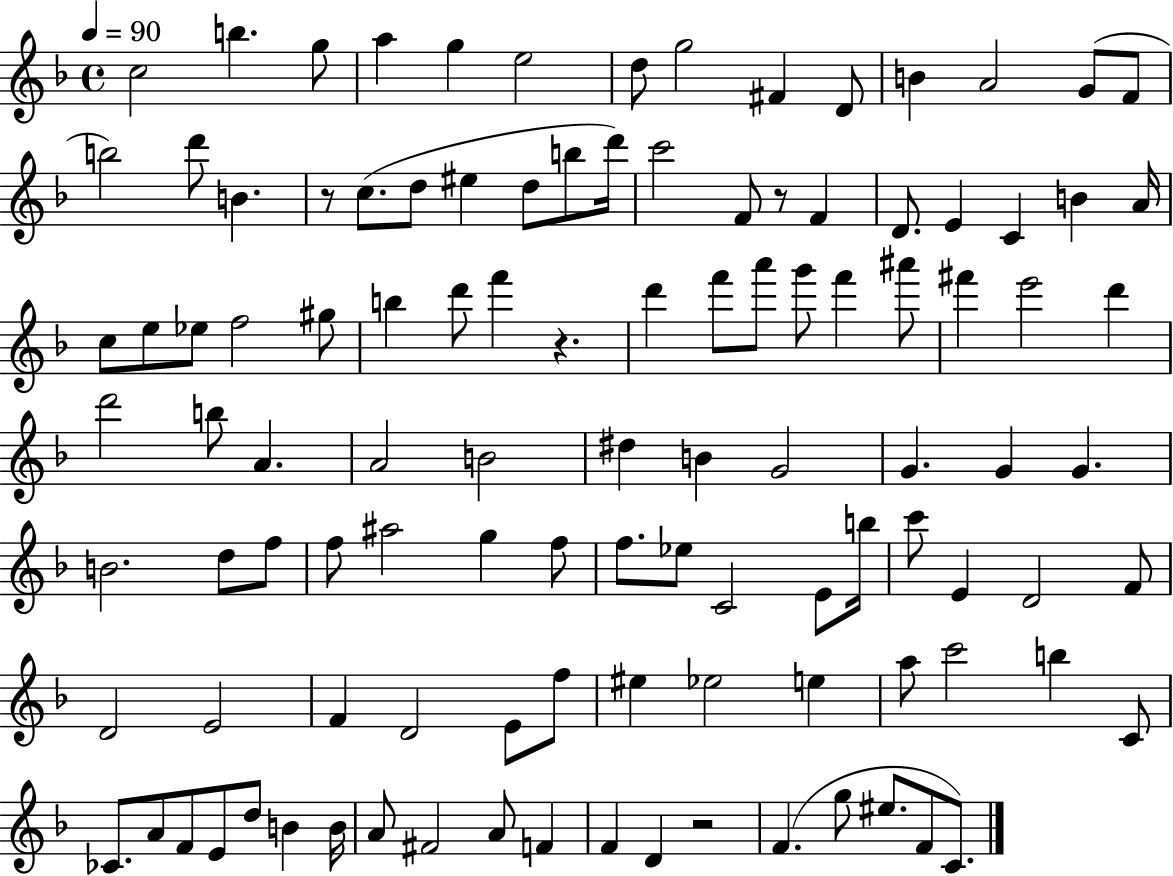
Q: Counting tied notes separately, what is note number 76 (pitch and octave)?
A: D4